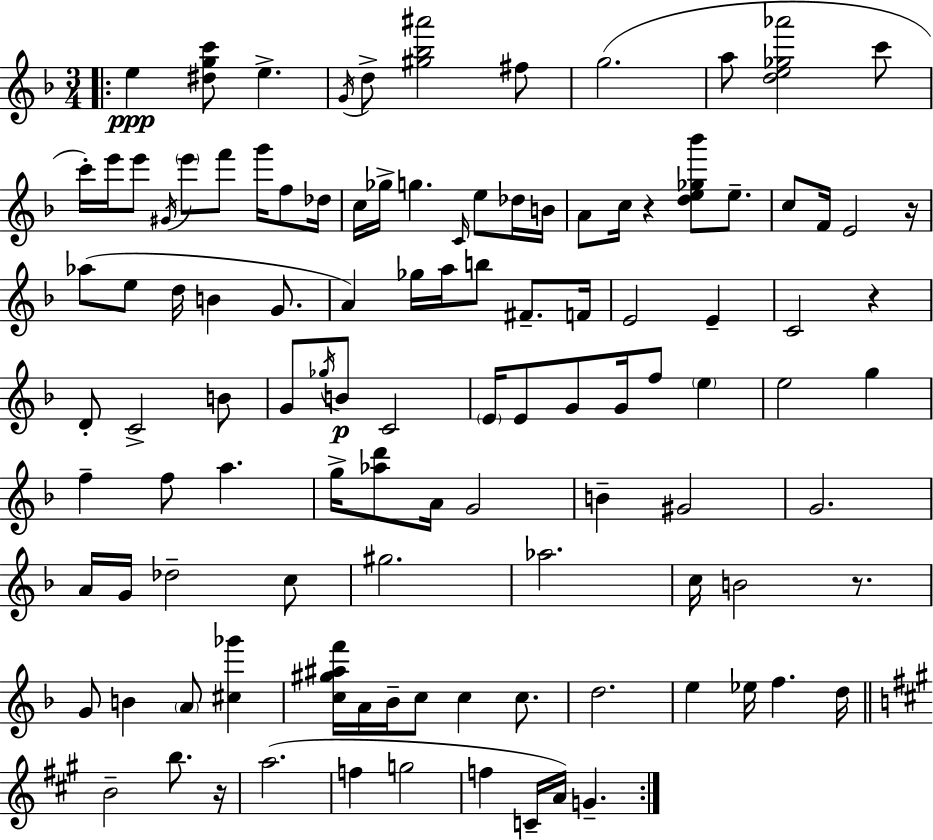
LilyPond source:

{
  \clef treble
  \numericTimeSignature
  \time 3/4
  \key d \minor
  \repeat volta 2 { \bar ".|:" e''4\ppp <dis'' g'' c'''>8 e''4.-> | \acciaccatura { g'16 } d''8-> <gis'' bes'' ais'''>2 fis''8 | g''2.( | a''8 <d'' e'' ges'' aes'''>2 c'''8 | \break c'''16-.) e'''16 e'''8 \acciaccatura { gis'16 } \parenthesize e'''8 f'''8 g'''16 f''8 des''16 | c''16 ges''16-> g''4. \grace { c'16 } e''8 des''16 b'16 | a'8 c''16 r4 <d'' e'' ges'' bes'''>8 e''8.-- | c''8 f'16 e'2 r16 | \break aes''8( e''8 d''16 b'4 g'8. | a'4) ges''16 a''16 b''8 fis'8.-- f'16 | e'2 e'4-- | c'2 r4 | \break d'8-. c'2-> b'8 | g'8 \acciaccatura { ges''16 }\p b'8 c'2 | \parenthesize e'16 e'8 g'8 g'16 f''8 \parenthesize e''4 | e''2 g''4 | \break f''4-- f''8 a''4. | g''16-> <aes'' d'''>8 a'16 g'2 | b'4-- gis'2 | g'2. | \break a'16 g'16 des''2-- c''8 | gis''2. | aes''2. | c''16 b'2 r8. | \break g'8 b'4 \parenthesize a'8 <cis'' ges'''>4 | <c'' gis'' ais'' f'''>16 a'16 bes'16-- c''8 c''4 c''8. | d''2. | e''4 ees''16 f''4. d''16 | \break \bar "||" \break \key a \major b'2-- b''8. r16 | a''2.( | f''4 g''2 | f''4 c'16-- a'16) g'4.-- | \break }
}